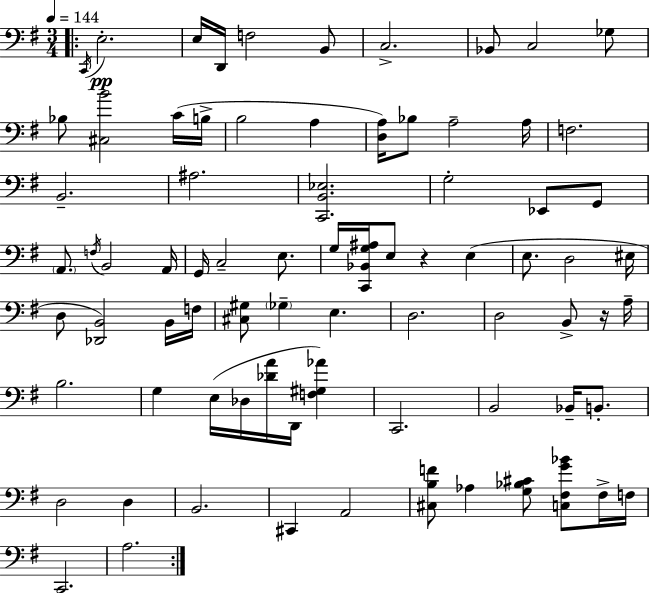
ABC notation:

X:1
T:
M:3/4
L:1/8
Q:1/4=144
K:G clef=bass
|: {/C,,/2} !pp!.E,6 | E,/2 D,,/2 =F,4 B,, | !accent!C,6 | _B,, C,4 _G, |
_B, [^C,=B]4 (=C/2 !accent!=B,/2 | B,4 A,2 | [D,A,]/2) _B, !tenuto!A,4 A,/2 | =F,6 |
!tenuto!B,,6 | ^A,6 | [C,,B,,_E,]6 | .G,4 _E,, G,, |
A,,3/2 {/=F,/2} B,,4 A,,/2 | G,,/2 !tenuto!C,4 E,3/2 | G,/2 [C,,_B,,G,^A,]/2 E, z2 (E,2 | E,3/2 D,4 ^E,/2 |
D, [_D,,B,,]4) B,,/2 =F,/2 | [^C,^G,] !tenuto!_G,2 E,3 | D,6 | D,4 !accent!B,, z/2 !tenuto!A,/2 |
B,6 | G,2 (E,/2 _D,/2 [_DA]/2 =D,,/2 [=F,^G,_A]2) | C,,6 | B,,4 !tenuto!_B,,/2 .=B,,3/2 |
D,4 D,2 | B,,6 | ^C,,2 A,,4 | [^C,B,=F] _A,2 [G,_B,^C] [=C,^F,G_B] !accent!^F,/2 =F,/2 |
C,,6 | A,6 :|